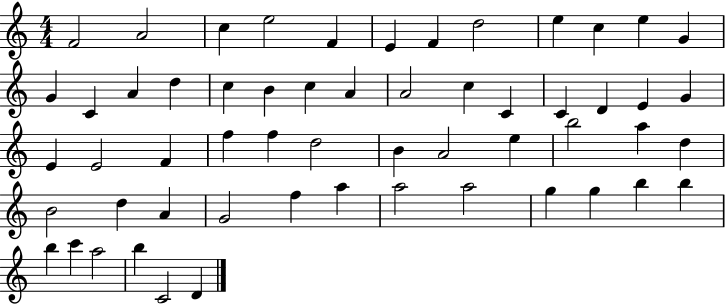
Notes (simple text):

F4/h A4/h C5/q E5/h F4/q E4/q F4/q D5/h E5/q C5/q E5/q G4/q G4/q C4/q A4/q D5/q C5/q B4/q C5/q A4/q A4/h C5/q C4/q C4/q D4/q E4/q G4/q E4/q E4/h F4/q F5/q F5/q D5/h B4/q A4/h E5/q B5/h A5/q D5/q B4/h D5/q A4/q G4/h F5/q A5/q A5/h A5/h G5/q G5/q B5/q B5/q B5/q C6/q A5/h B5/q C4/h D4/q